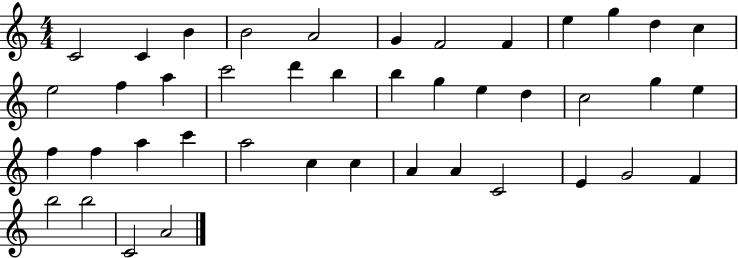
X:1
T:
M:4/4
L:1/8
K:C
C4 C2 B2 | B4 A4 | G2 F4 F2 | e2 g2 d2 c2 |
e4 f2 a2 | c'4 d'2 b2 | b2 g2 e2 d2 | c4 g2 e2 |
f2 f2 a2 c'2 | a4 c2 c2 | A2 A2 C4 | E2 G4 F2 |
b4 b4 | C4 A4 |]